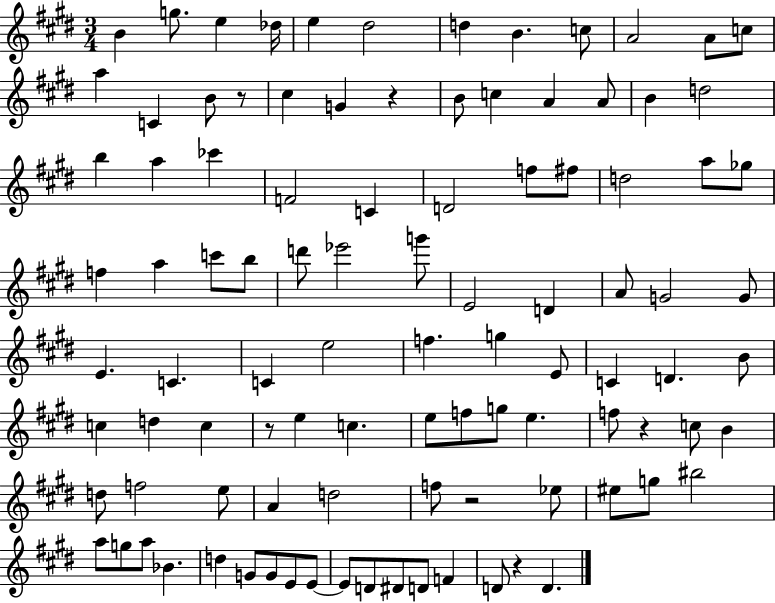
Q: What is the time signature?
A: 3/4